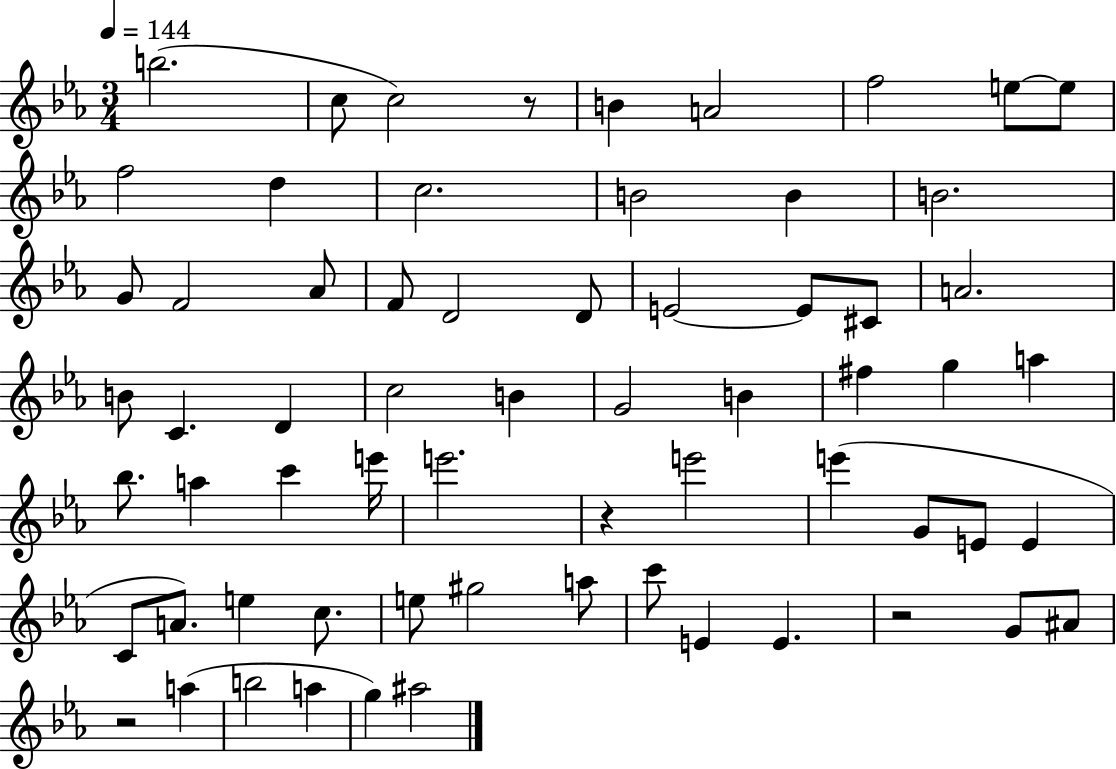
X:1
T:
M:3/4
L:1/8
Q:1/4=144
K:Eb
(=b6 | c c4) z | =B2 =A4 | f4 =e- =e |
f4 d2 | c6 | =B4 =B2 | =B6 |
G F4 A | F D4 D | =E4- =E ^C | =A6 |
=B C3 D2 | c4 =B2 | G4 =B2 | ^f2 g2 =a2 |
b3/2 =a2 c'2 =e'/2 | =e'6 | z2 =e'4 | (=e'2 G =E =E2 |
C =A3/2) =e2 c3/2 | =e ^g4 =a | c' =E2 =E3 | z4 G ^A |
z4 (=a2 | =b4 =a2 | g2) ^a4 |]